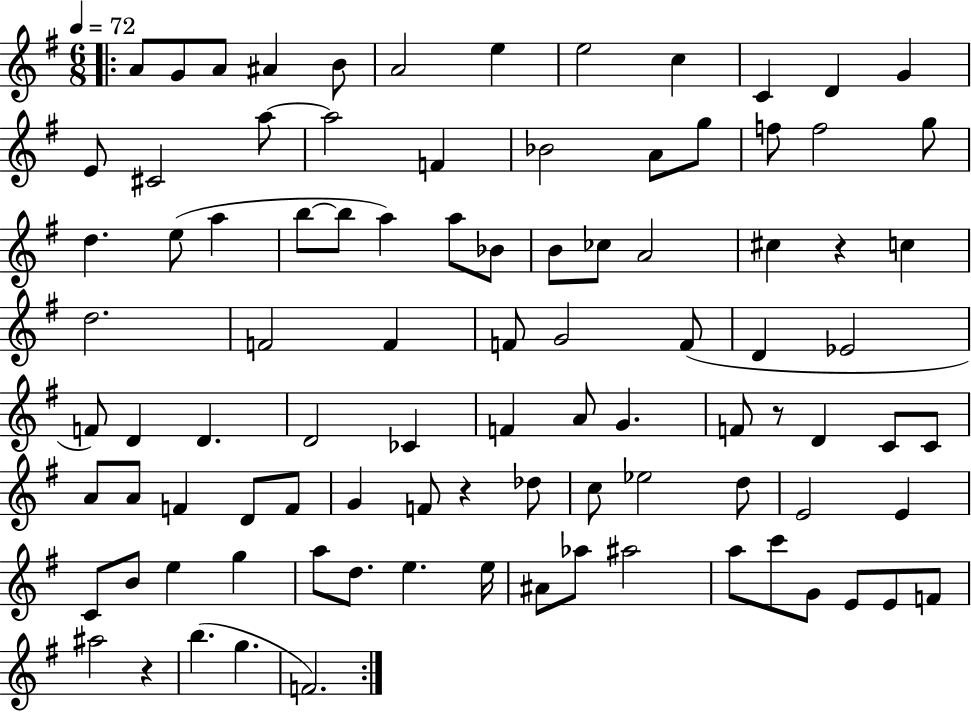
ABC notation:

X:1
T:
M:6/8
L:1/8
Q:1/4=72
K:G
|: A G A ^A2 B | A4 e2 | e4 c2 | C2 D2 G2 |
E ^C4 a- | a4 =F2 | _B4 A g | =f =f4 g |
d3 (e a2 | b- b a2) a _B | B _c A4 | ^c2 z2 =c2 |
d6 | =F4 =F2 | =F G4 (=F | D2 _E4 |
=F) D2 D3 | D4 _C2 | =F2 A G3 | =F z D2 C C |
A A =F2 D =F | G2 =F z2 _d | c _e4 d | E4 E2 |
C B e2 g2 | a d3/2 e3 e/2 | ^A _a ^a4 | a c' G E E =F |
^a4 z2 | (b3 g3 | =F6) :|